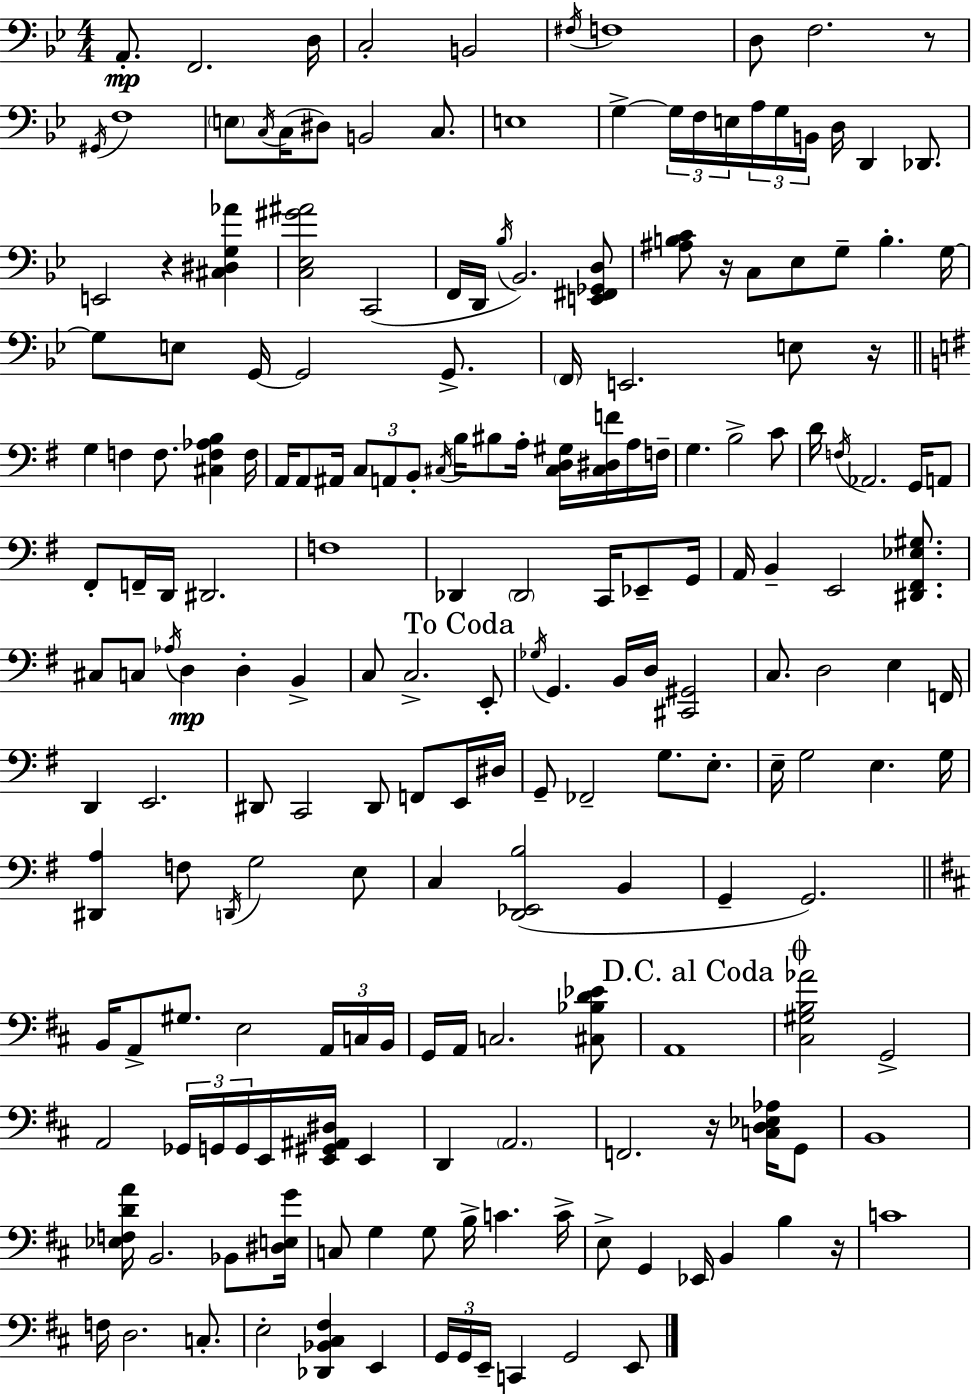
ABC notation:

X:1
T:
M:4/4
L:1/8
K:Gm clef=bass
!mp!.A,,3/2 F,,6 D,/2 | .C,4 =B,,4 | {/^F,/2} =F,8 | D, F,6 z |
{/^G,,/2} F,8 | =E, {/C,/2} (C,/2 ^D,) =B,,4 C,3/2 | =E,8 | !accent!G,2- (3G,/2 F,/2 =E,/2 (3A,/2 G,/2 =B,,/2 D,/2 D,,2 _D,,3/2 |
=E,,4 z2 [^C,^D,G,_A]2 | [C,E,^G^A]4 (C,,4 | F,,/2 D,,/2 {/B,/2} B,,6) [=E,,^F,,_G,,D,] | [^A,=B,C] z/2 C, E, !tenuto!G, .=B,3 G,/2- |
G, =E, G,,/2- G,,4 !accent!G,,3/2 | F,,/2 =E,,6 =E, z/2 ||
K:G clef=bass
G,2 =F,2 =F,3/2 [^C,=F,_A,B,]2 =F,/2 | A,,/2 A,, ^A,,/2 (3C, =A,, .B,, {/^C,/2} B,/2 ^B, .=A,/2 [^C,D,^G,]/2 [^C,^D,=F]/2 =A,/2 !tenuto!=F,/2 | G,3 !accent!B,4 C | D/2 {/=F,/2} _A,,6 G,,/2 =A,, |
.F,, !tenuto!=F,,/2 D,,/2 ^D,,6 | =F,8 | _D,,2 _D,,4 C,,/2 !tenuto!_E,, G,,/2 | A,,/2 !tenuto!B,,2 E,,4 [^D,,F,,_E,^G,]3/2 |
^C, =C, {/_A,/2} !mp!D,2 .D,2 !accent!B,,2 | C, !accent!C,6 .E,, "^To Coda"| {/_G,/2} =G,,3 B,,/2 D,/2 [^C,,^G,,]4 | C,3/2 D,4 E,2 =F,,/2 |
D,,2 E,,6 | ^D,, C,,4 ^D,, =F,, E,,/2 ^D,/2 | !tenuto!G,, !tenuto!_F,,4 G,3/2 .E,3/2 | !tenuto!E,/2 G,4 E,3 G,/2 |
[^D,,A,]2 =F, {/=D,,/2} G,4 E, | C,2 ([D,,_E,,B,]4 B,,2 | !tenuto!G,,2 G,,6) ||
K:D clef=bass
B,,/2 !accent!A,, ^G,3/2 E,4 (3A,,/2 =C,/2 B,,/2 | G,,/2 A,,/2 =C,6 [^C,_B,D_E] | A,,8 "^D.C. al Coda"| !coda![C,^G,B,_A]4 !accent!=G,,4 |
A,,4 (3_G,,/2 =G,,/2 =G,,/2 E,,/2 [E,,^G,,^A,,^D,]/2 E,,2 | D,,2 A,,6 | =F,,6 z/2 [=C,D,_E,_A,]/2 G,, | B,,8 |
[_E,=F,DA]/2 B,,6 _B,, [^D,=E,G]/2 | =C, G,2 G, !accent!B,/2 =C3 !accent!=C/2 | !accent!E, G,,2 _E,,/2 B,,2 B,2 z/2 | =C8 |
=F,/2 D,6 .=C,3/2 | .E,4 [_D,,_B,,C,F,]2 E,,2 | (3G,,/2 G,,/2 !tenuto!E,,/2 =C,,2 G,,4 E,, |]